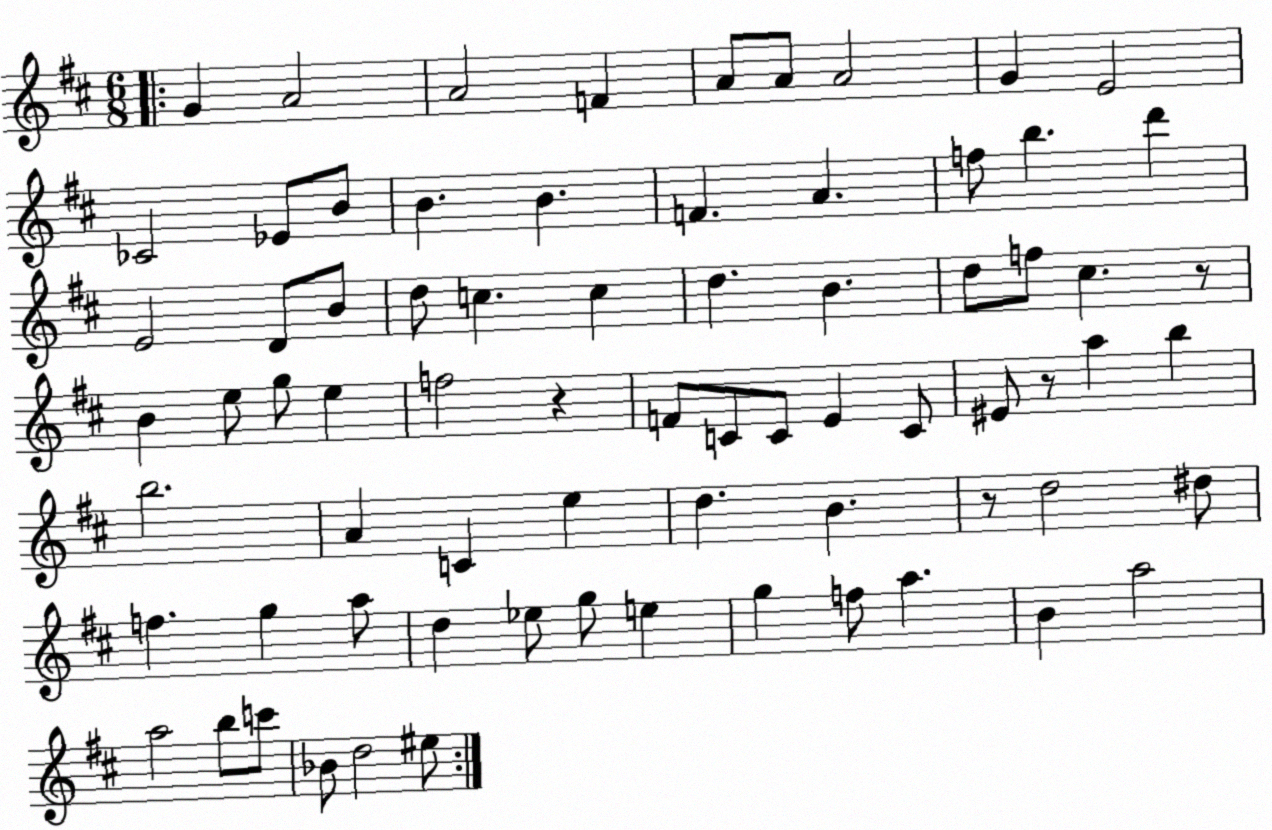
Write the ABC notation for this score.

X:1
T:
M:6/8
L:1/8
K:D
|: G2 A4 | A4 =F2 | A A A4 | G2 E4 |
_C4 _E B | B3 B3 | =F3 A3 | =f b3 d'2 |
E4 D B | d =c3 =c2 | d3 B3 | d =f c3 z |
B2 e g e2 | =f4 z2 | =F =C =C E2 =C | ^E z a2 b2 |
b6 | A2 =C2 e2 | d3 B3 | z d4 ^d |
=f3 g2 a | d2 _e g =e2 | g2 =f a3 | B2 a4 |
a4 b =c' | _B d4 ^e :|